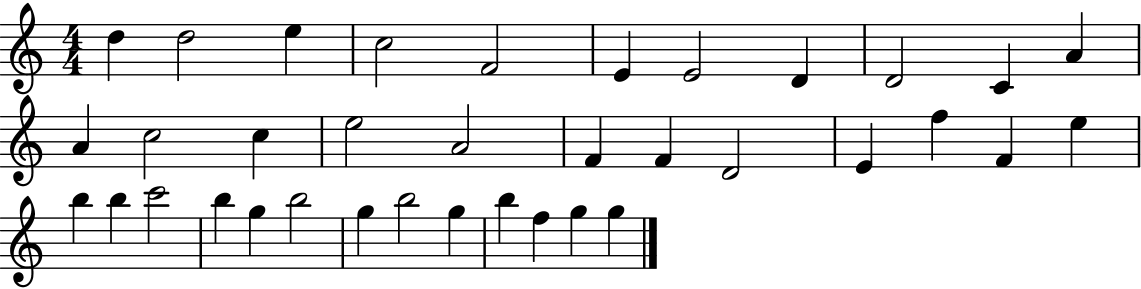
{
  \clef treble
  \numericTimeSignature
  \time 4/4
  \key c \major
  d''4 d''2 e''4 | c''2 f'2 | e'4 e'2 d'4 | d'2 c'4 a'4 | \break a'4 c''2 c''4 | e''2 a'2 | f'4 f'4 d'2 | e'4 f''4 f'4 e''4 | \break b''4 b''4 c'''2 | b''4 g''4 b''2 | g''4 b''2 g''4 | b''4 f''4 g''4 g''4 | \break \bar "|."
}